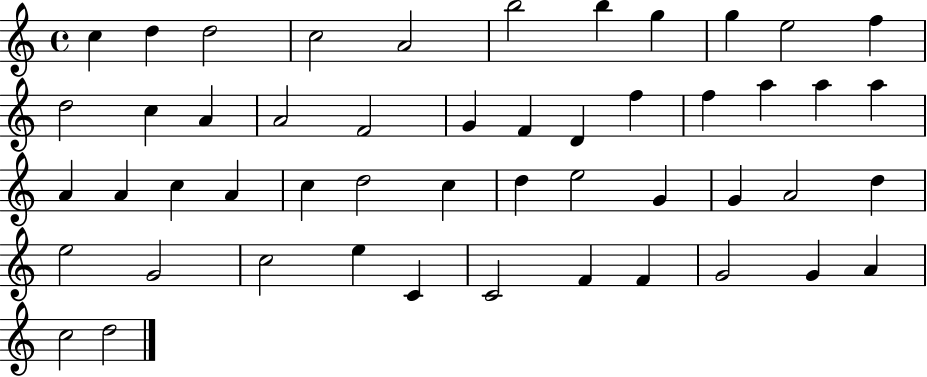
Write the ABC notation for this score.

X:1
T:
M:C
L:1/8
K:C
c2 d2 d4 | c4 A4 | b4 b2 g2 | g2 e4 f2 |
d4 c2 A2 | A4 F4 | G2 F2 D2 f2 | f2 a2 a2 a2 |
A2 A2 c2 A2 | c2 d4 c2 | d2 e4 G2 | G2 A4 d2 |
e4 G4 | c4 e2 C2 | C4 F2 F2 | G4 G2 A2 |
c4 d4 |]